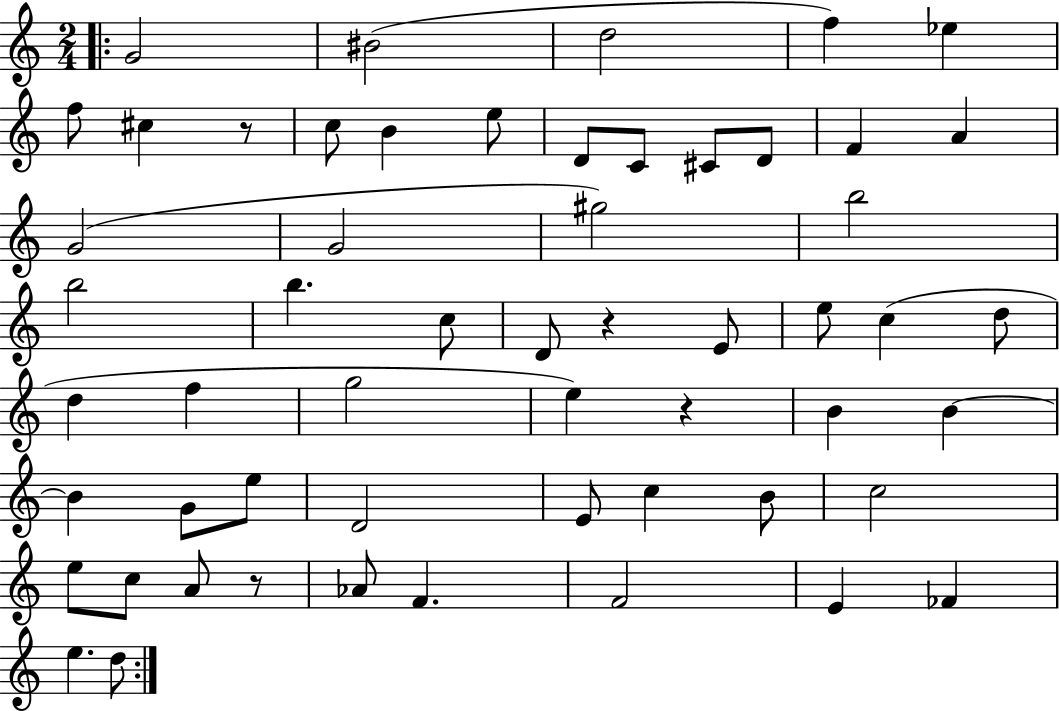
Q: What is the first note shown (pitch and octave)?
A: G4